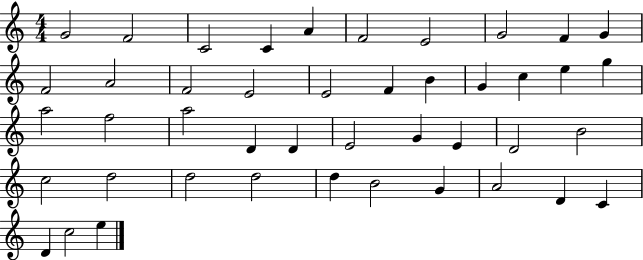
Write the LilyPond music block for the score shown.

{
  \clef treble
  \numericTimeSignature
  \time 4/4
  \key c \major
  g'2 f'2 | c'2 c'4 a'4 | f'2 e'2 | g'2 f'4 g'4 | \break f'2 a'2 | f'2 e'2 | e'2 f'4 b'4 | g'4 c''4 e''4 g''4 | \break a''2 f''2 | a''2 d'4 d'4 | e'2 g'4 e'4 | d'2 b'2 | \break c''2 d''2 | d''2 d''2 | d''4 b'2 g'4 | a'2 d'4 c'4 | \break d'4 c''2 e''4 | \bar "|."
}